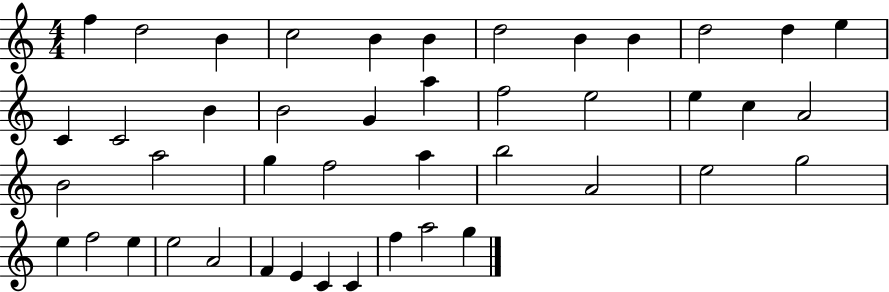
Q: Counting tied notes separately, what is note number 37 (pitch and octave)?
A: A4